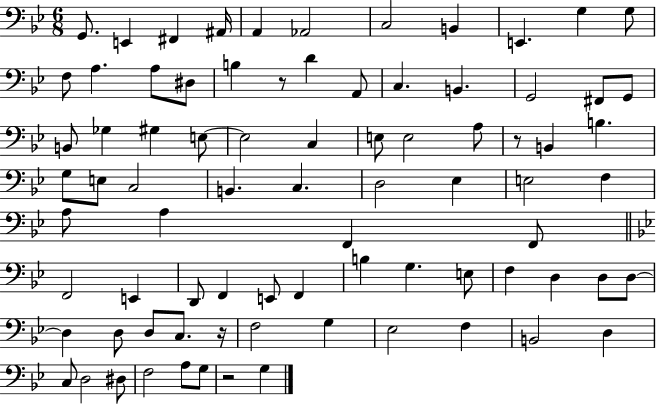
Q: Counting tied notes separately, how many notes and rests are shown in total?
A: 81